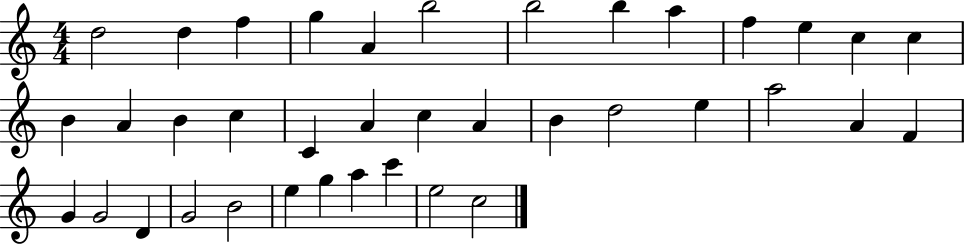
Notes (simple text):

D5/h D5/q F5/q G5/q A4/q B5/h B5/h B5/q A5/q F5/q E5/q C5/q C5/q B4/q A4/q B4/q C5/q C4/q A4/q C5/q A4/q B4/q D5/h E5/q A5/h A4/q F4/q G4/q G4/h D4/q G4/h B4/h E5/q G5/q A5/q C6/q E5/h C5/h